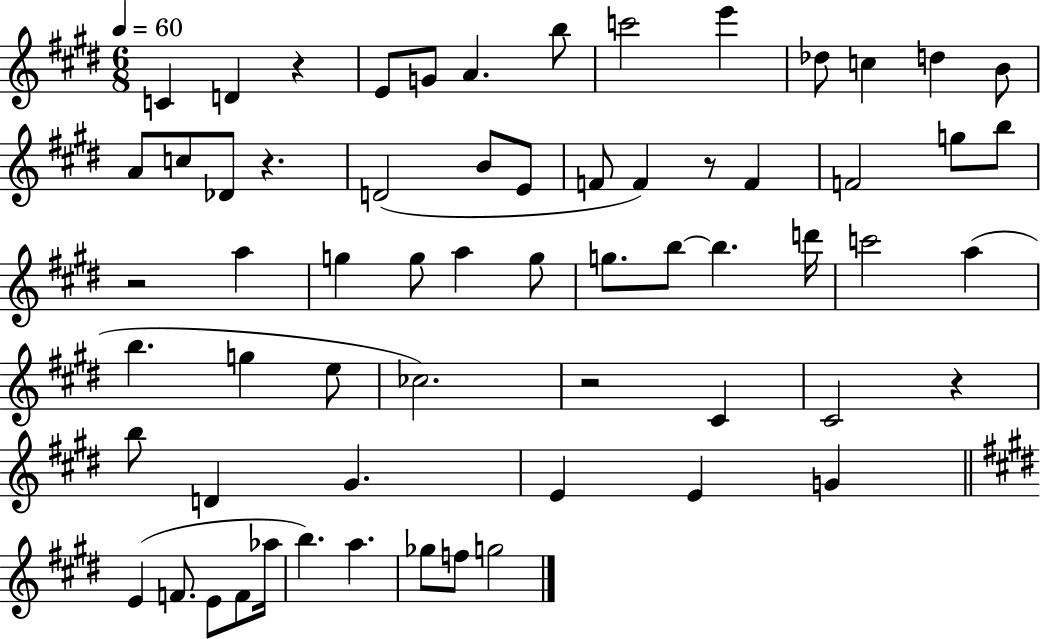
{
  \clef treble
  \numericTimeSignature
  \time 6/8
  \key e \major
  \tempo 4 = 60
  c'4 d'4 r4 | e'8 g'8 a'4. b''8 | c'''2 e'''4 | des''8 c''4 d''4 b'8 | \break a'8 c''8 des'8 r4. | d'2( b'8 e'8 | f'8 f'4) r8 f'4 | f'2 g''8 b''8 | \break r2 a''4 | g''4 g''8 a''4 g''8 | g''8. b''8~ b''4. d'''16 | c'''2 a''4( | \break b''4. g''4 e''8 | ces''2.) | r2 cis'4 | cis'2 r4 | \break b''8 d'4 gis'4. | e'4 e'4 g'4 | \bar "||" \break \key e \major e'4( f'8. e'8 f'8 aes''16 | b''4.) a''4. | ges''8 f''8 g''2 | \bar "|."
}